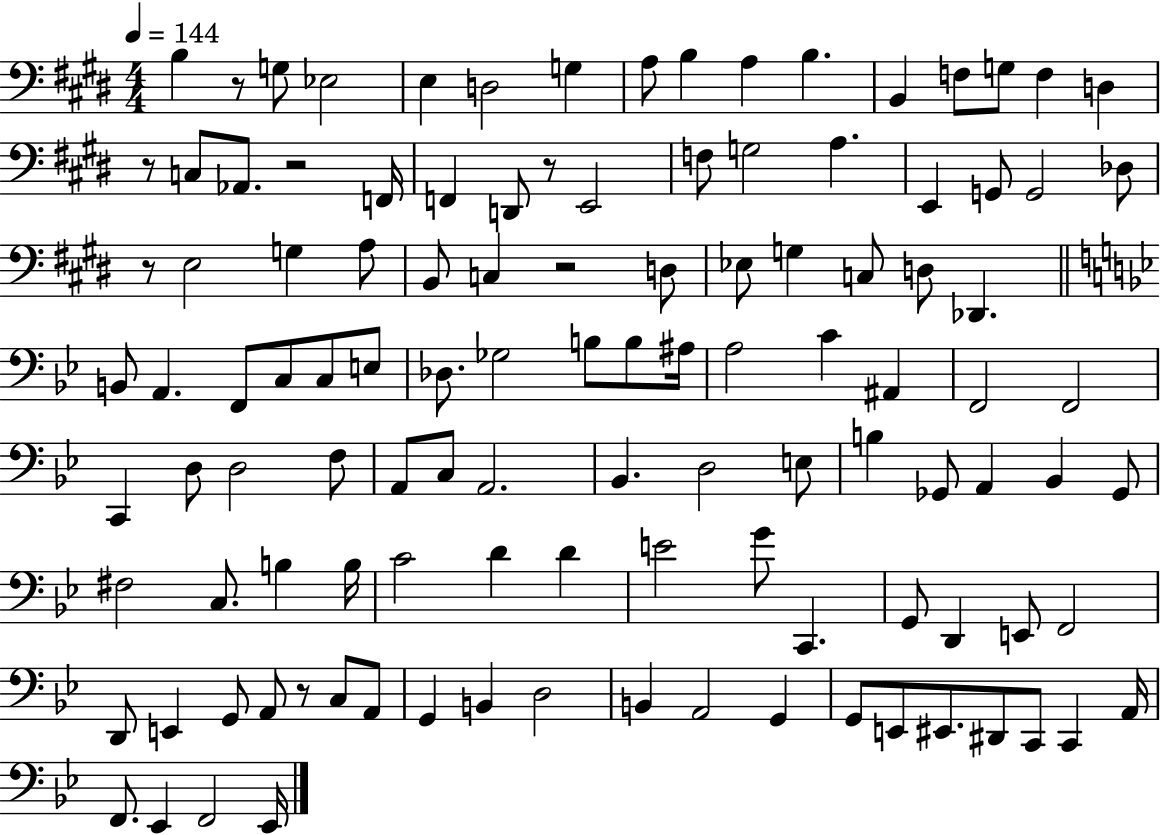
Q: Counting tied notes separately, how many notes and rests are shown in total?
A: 114